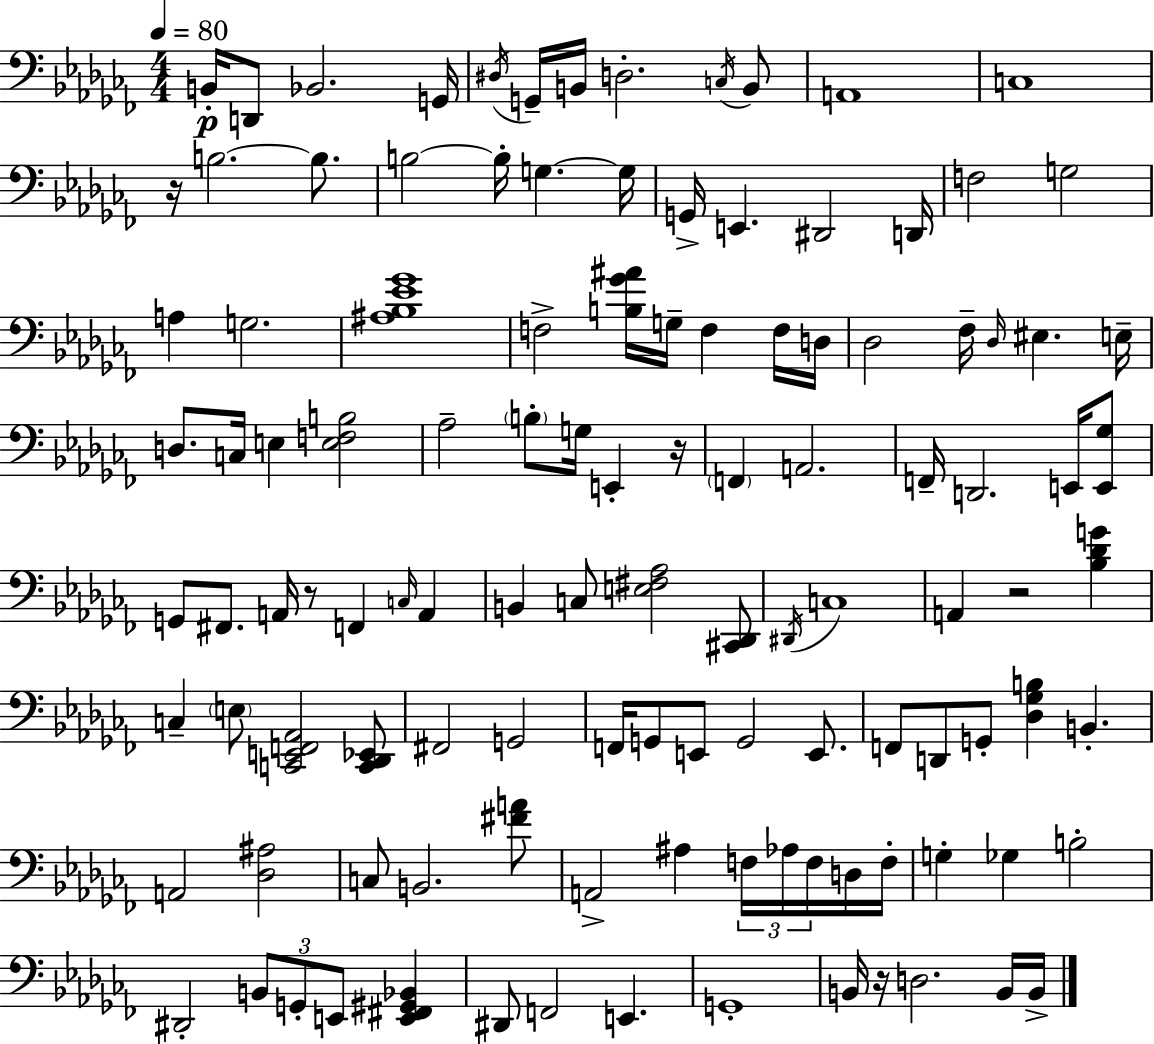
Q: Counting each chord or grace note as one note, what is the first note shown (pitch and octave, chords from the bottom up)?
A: B2